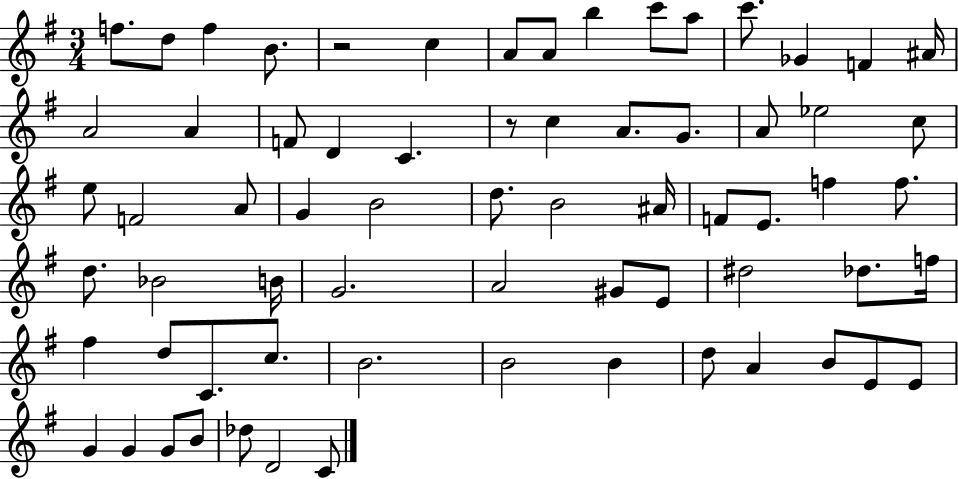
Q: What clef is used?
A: treble